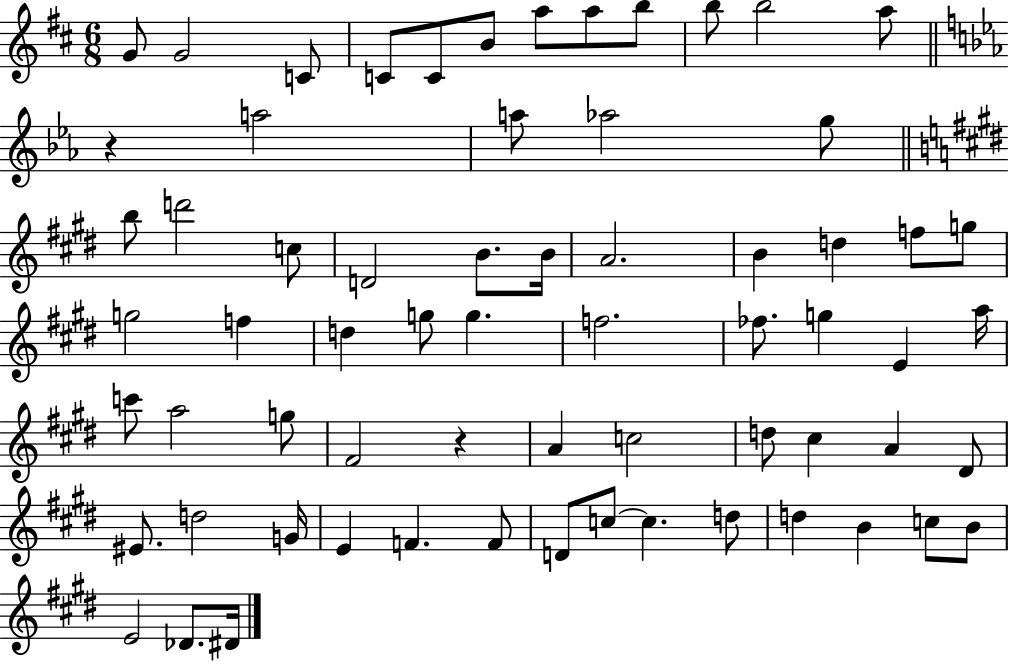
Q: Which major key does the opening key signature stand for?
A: D major